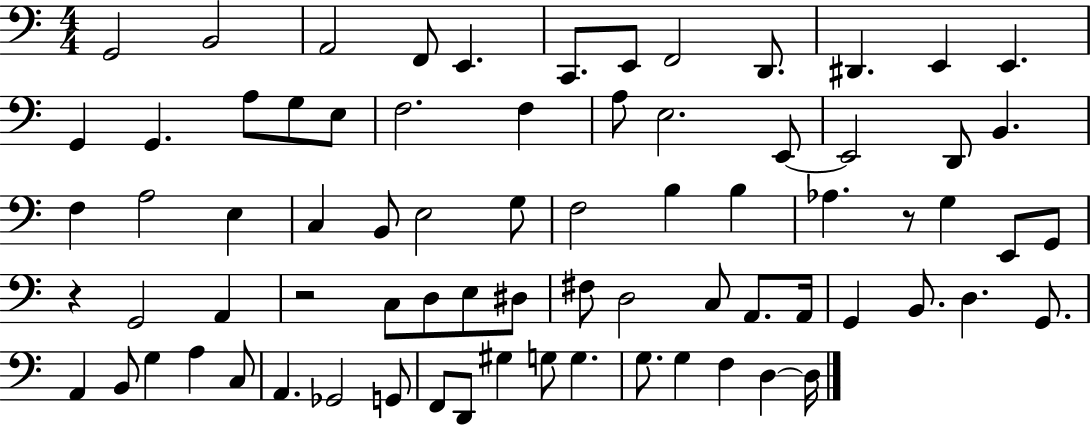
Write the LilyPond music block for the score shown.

{
  \clef bass
  \numericTimeSignature
  \time 4/4
  \key c \major
  g,2 b,2 | a,2 f,8 e,4. | c,8. e,8 f,2 d,8. | dis,4. e,4 e,4. | \break g,4 g,4. a8 g8 e8 | f2. f4 | a8 e2. e,8~ | e,2 d,8 b,4. | \break f4 a2 e4 | c4 b,8 e2 g8 | f2 b4 b4 | aes4. r8 g4 e,8 g,8 | \break r4 g,2 a,4 | r2 c8 d8 e8 dis8 | fis8 d2 c8 a,8. a,16 | g,4 b,8. d4. g,8. | \break a,4 b,8 g4 a4 c8 | a,4. ges,2 g,8 | f,8 d,8 gis4 g8 g4. | g8. g4 f4 d4~ d16 | \break \bar "|."
}